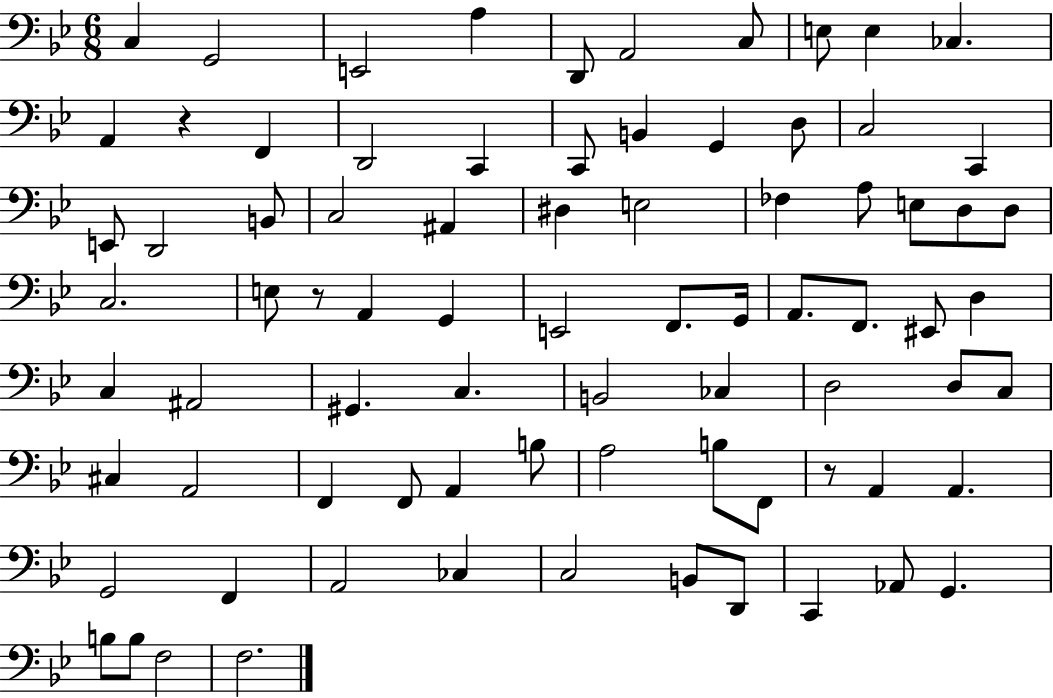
X:1
T:
M:6/8
L:1/8
K:Bb clef=bass
C,2 G,,4 | =E,,4 A,2 | D,, A,,4 C, | =E, =E,2 _C,3 |
A,,2 z2 F,,2 | D,,4 C,,2 | C,, =B,,2 G,,2 D, | C,4 C,,2 |
=E,, D,,4 =B,, | C,4 ^A,,2 | ^D,2 =E,4 | _F,2 A, =E, D, D, |
C,6 | =E, z A,,2 G,,2 | =E,,4 F,,3/2 G,,/2 | A,,3/2 F,,3/2 ^E,, D,2 |
C,2 ^A,,4 | ^G,,3 C,3 | =B,,4 _C,2 | D,4 D, C, |
^C,2 A,,4 | F,,2 F,, A,,2 =B, | A,4 =B, F,, | z A,,2 A,,3 |
G,,4 F,,2 | A,,4 _C,2 | C,4 =B,, D,, | C,,2 _A,, G,,3 |
=B, =B, F,4 | F,6 |]